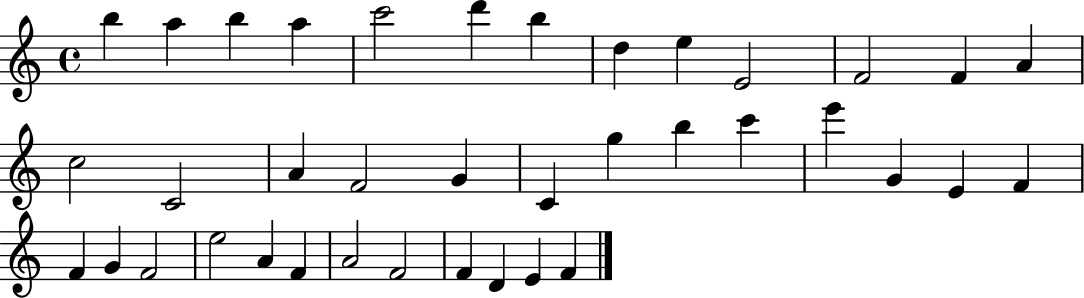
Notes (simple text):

B5/q A5/q B5/q A5/q C6/h D6/q B5/q D5/q E5/q E4/h F4/h F4/q A4/q C5/h C4/h A4/q F4/h G4/q C4/q G5/q B5/q C6/q E6/q G4/q E4/q F4/q F4/q G4/q F4/h E5/h A4/q F4/q A4/h F4/h F4/q D4/q E4/q F4/q